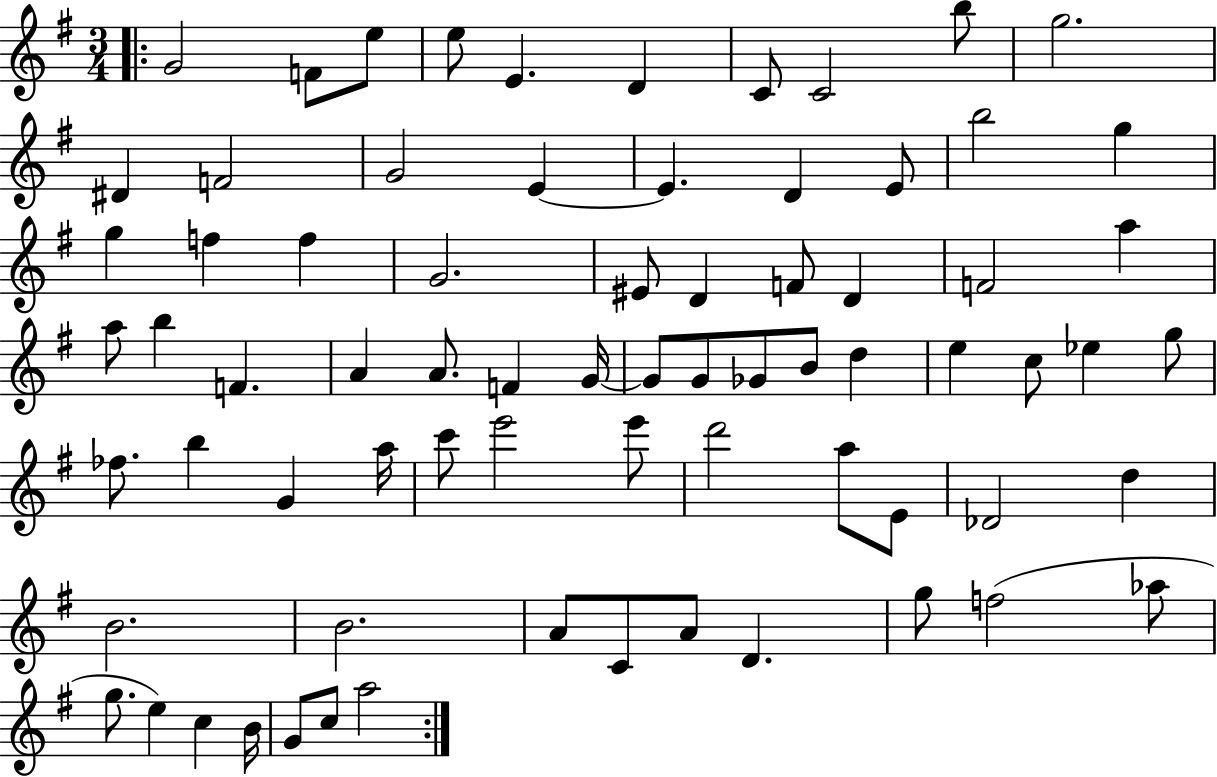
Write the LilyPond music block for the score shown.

{
  \clef treble
  \numericTimeSignature
  \time 3/4
  \key g \major
  \repeat volta 2 { \bar ".|:" g'2 f'8 e''8 | e''8 e'4. d'4 | c'8 c'2 b''8 | g''2. | \break dis'4 f'2 | g'2 e'4~ | e'4. d'4 e'8 | b''2 g''4 | \break g''4 f''4 f''4 | g'2. | eis'8 d'4 f'8 d'4 | f'2 a''4 | \break a''8 b''4 f'4. | a'4 a'8. f'4 g'16~ | g'8 g'8 ges'8 b'8 d''4 | e''4 c''8 ees''4 g''8 | \break fes''8. b''4 g'4 a''16 | c'''8 e'''2 e'''8 | d'''2 a''8 e'8 | des'2 d''4 | \break b'2. | b'2. | a'8 c'8 a'8 d'4. | g''8 f''2( aes''8 | \break g''8. e''4) c''4 b'16 | g'8 c''8 a''2 | }
}